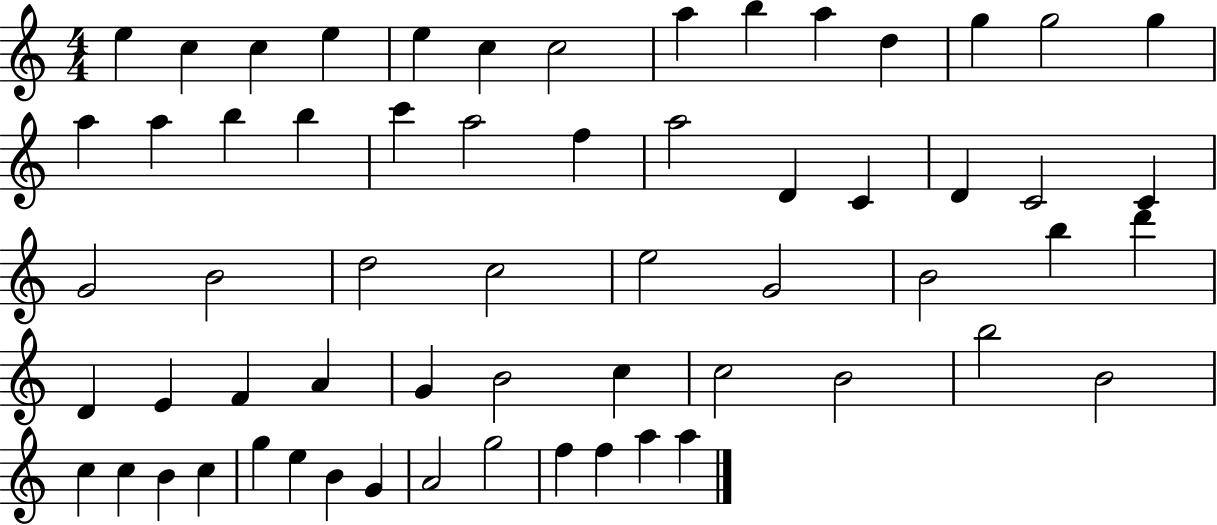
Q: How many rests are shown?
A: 0